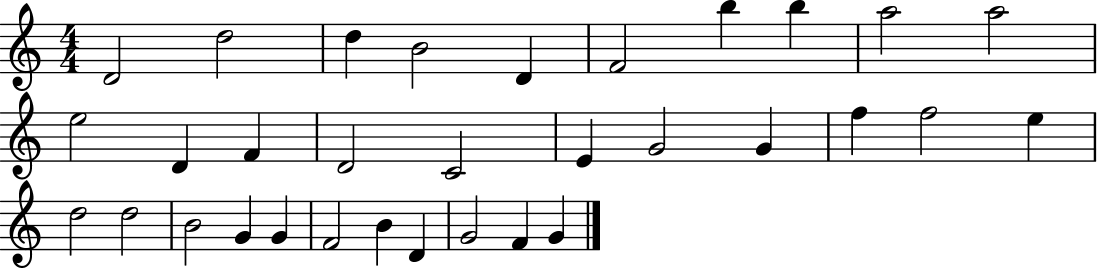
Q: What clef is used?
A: treble